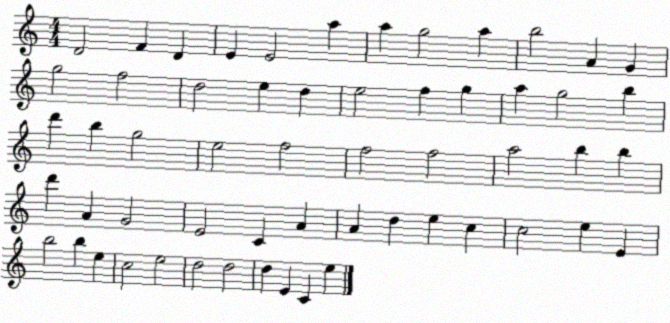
X:1
T:
M:4/4
L:1/8
K:C
D4 F2 D2 | E2 E4 a2 | a2 g4 a2 | b4 A2 G2 |
g4 f4 | d4 e2 d2 | e4 f2 g2 | a2 g4 b2 |
d'2 b2 g4 | e4 f4 | f4 f4 | a4 b2 b2 |
d'2 A2 G4 | E4 C2 A2 | A2 d2 e2 c2 | c4 e2 E2 |
b4 b2 e2 | c4 e4 | d4 d4 | d2 E2 C2 e2 |]